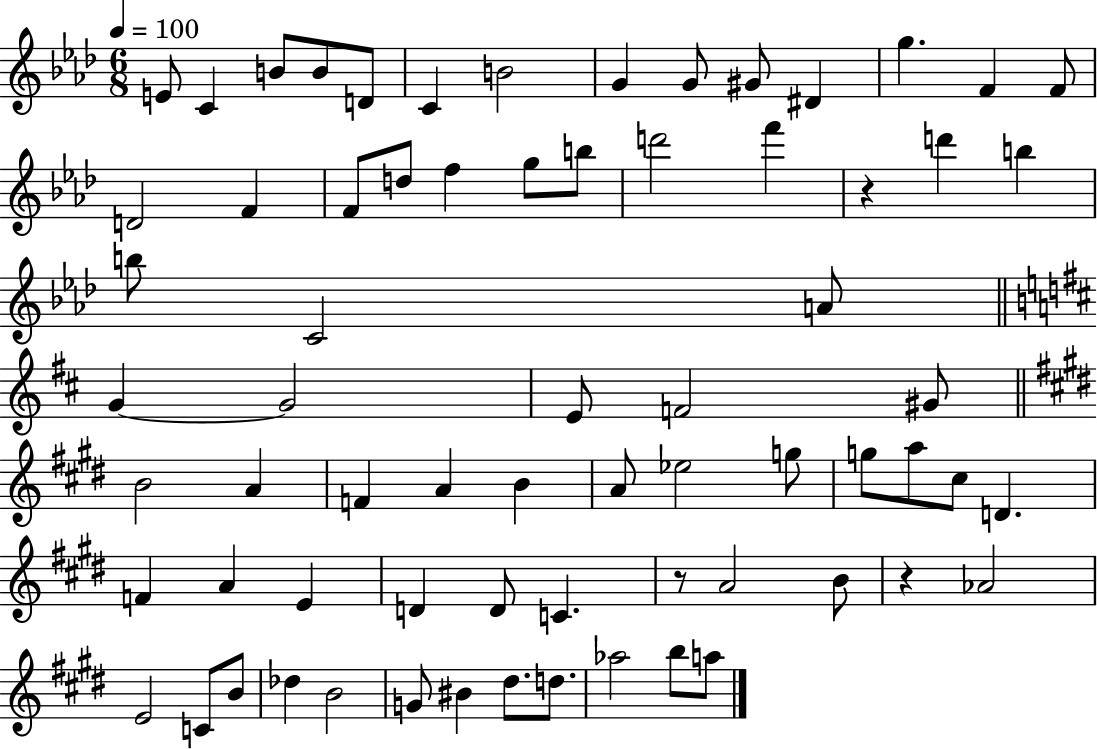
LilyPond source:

{
  \clef treble
  \numericTimeSignature
  \time 6/8
  \key aes \major
  \tempo 4 = 100
  e'8 c'4 b'8 b'8 d'8 | c'4 b'2 | g'4 g'8 gis'8 dis'4 | g''4. f'4 f'8 | \break d'2 f'4 | f'8 d''8 f''4 g''8 b''8 | d'''2 f'''4 | r4 d'''4 b''4 | \break b''8 c'2 a'8 | \bar "||" \break \key d \major g'4~ g'2 | e'8 f'2 gis'8 | \bar "||" \break \key e \major b'2 a'4 | f'4 a'4 b'4 | a'8 ees''2 g''8 | g''8 a''8 cis''8 d'4. | \break f'4 a'4 e'4 | d'4 d'8 c'4. | r8 a'2 b'8 | r4 aes'2 | \break e'2 c'8 b'8 | des''4 b'2 | g'8 bis'4 dis''8. d''8. | aes''2 b''8 a''8 | \break \bar "|."
}